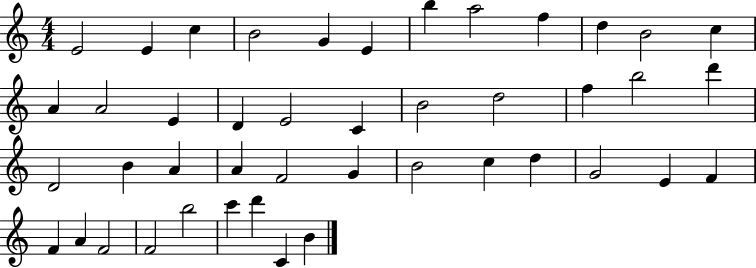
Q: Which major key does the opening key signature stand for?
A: C major